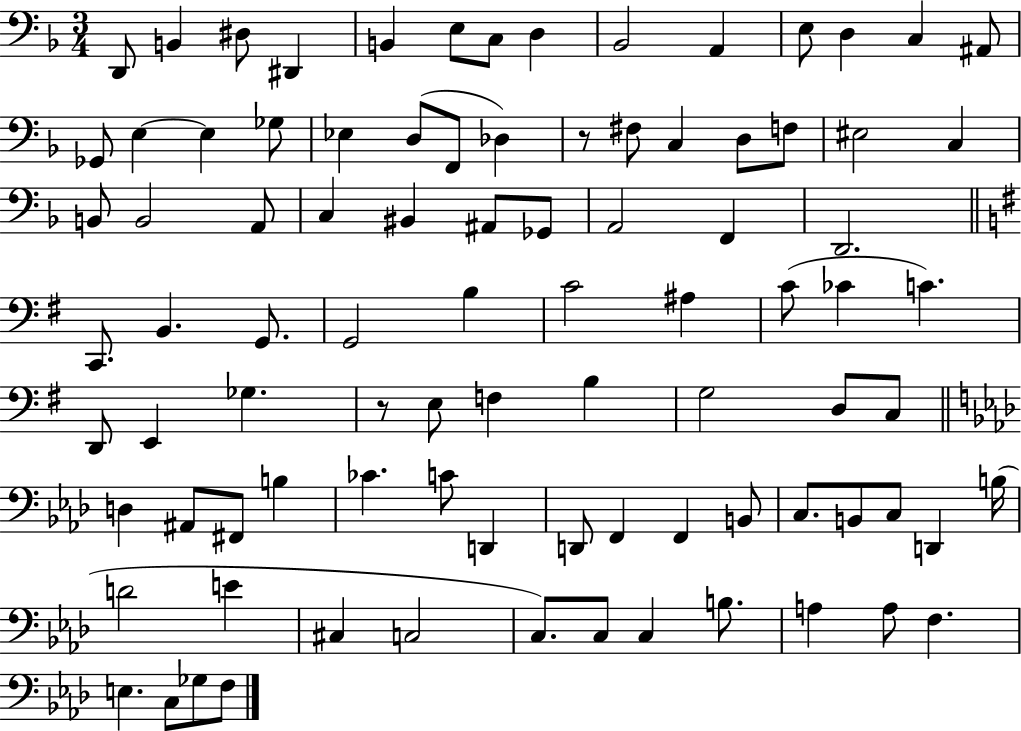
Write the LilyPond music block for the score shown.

{
  \clef bass
  \numericTimeSignature
  \time 3/4
  \key f \major
  d,8 b,4 dis8 dis,4 | b,4 e8 c8 d4 | bes,2 a,4 | e8 d4 c4 ais,8 | \break ges,8 e4~ e4 ges8 | ees4 d8( f,8 des4) | r8 fis8 c4 d8 f8 | eis2 c4 | \break b,8 b,2 a,8 | c4 bis,4 ais,8 ges,8 | a,2 f,4 | d,2. | \break \bar "||" \break \key e \minor c,8. b,4. g,8. | g,2 b4 | c'2 ais4 | c'8( ces'4 c'4.) | \break d,8 e,4 ges4. | r8 e8 f4 b4 | g2 d8 c8 | \bar "||" \break \key aes \major d4 ais,8 fis,8 b4 | ces'4. c'8 d,4 | d,8 f,4 f,4 b,8 | c8. b,8 c8 d,4 b16( | \break d'2 e'4 | cis4 c2 | c8.) c8 c4 b8. | a4 a8 f4. | \break e4. c8 ges8 f8 | \bar "|."
}